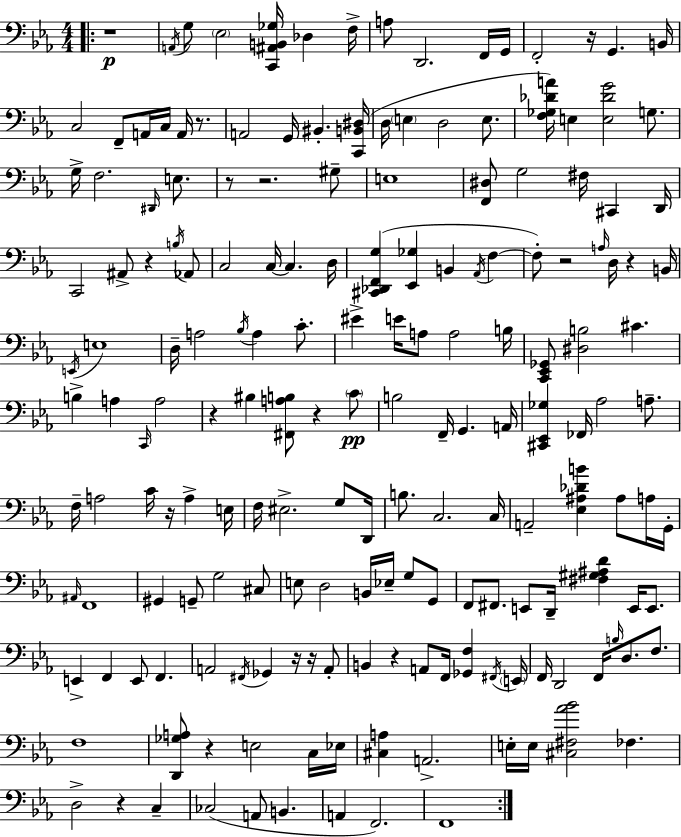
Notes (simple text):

R/w {A2/s} G3/e Eb3/h [C2,A#2,B2,Gb3]/s Db3/q F3/s A3/e D2/h. F2/s G2/s F2/h R/s G2/q. B2/s C3/h F2/e A2/s C3/s A2/s R/e. A2/h G2/s B#2/q. [C2,B2,D#3]/s D3/s E3/q D3/h E3/e. [F3,Gb3,Db4,A4]/s E3/q [E3,Db4,G4]/h G3/e. G3/s F3/h. {D#2/s} E3/e. R/e R/h. G#3/e E3/w [F2,D#3]/e G3/h F#3/s C#2/q D2/s C2/h A#2/e R/q {B3/s} Ab2/e C3/h C3/s C3/q. D3/s [C#2,Db2,F2,G3]/q [Eb2,Gb3]/q B2/q {Ab2/s} F3/q F3/e R/h {A3/s} D3/s R/q B2/s {E2/s} E3/w D3/s A3/h {Bb3/s} A3/q C4/e. E#4/q E4/s A3/e A3/h B3/s [C2,Eb2,Gb2]/e [D#3,B3]/h C#4/q. B3/q A3/q {C2/s} A3/h R/q B#3/q [F#2,A3,B3]/e R/q C4/e B3/h F2/s G2/q. A2/s [C#2,Eb2,Gb3]/q Fb2/s Ab3/h A3/e. F3/s A3/h C4/s R/s A3/q E3/s F3/s E#3/h. G3/e D2/s B3/e. C3/h. C3/s A2/h [Eb3,A#3,Db4,B4]/q A#3/e A3/s G2/s {A#2/s} F2/w G#2/q G2/e G3/h C#3/e E3/e D3/h B2/s Eb3/s G3/e G2/e F2/e F#2/e. E2/e D2/s [F#3,G#3,A#3,D4]/q E2/s E2/e. E2/q F2/q E2/e F2/q. A2/h {F#2/s} Gb2/q R/s R/s A2/e B2/q R/q A2/e F2/s [Gb2,F3]/q {F#2/s} E2/s F2/s D2/h F2/s {B3/s} D3/e. F3/e. F3/w [D2,Gb3,A3]/e R/q E3/h C3/s Eb3/s [C#3,A3]/q A2/h. E3/s E3/s [C#3,F#3,Ab4,Bb4]/h Fb3/q. D3/h R/q C3/q Cb3/h A2/e B2/q. A2/q F2/h. F2/w